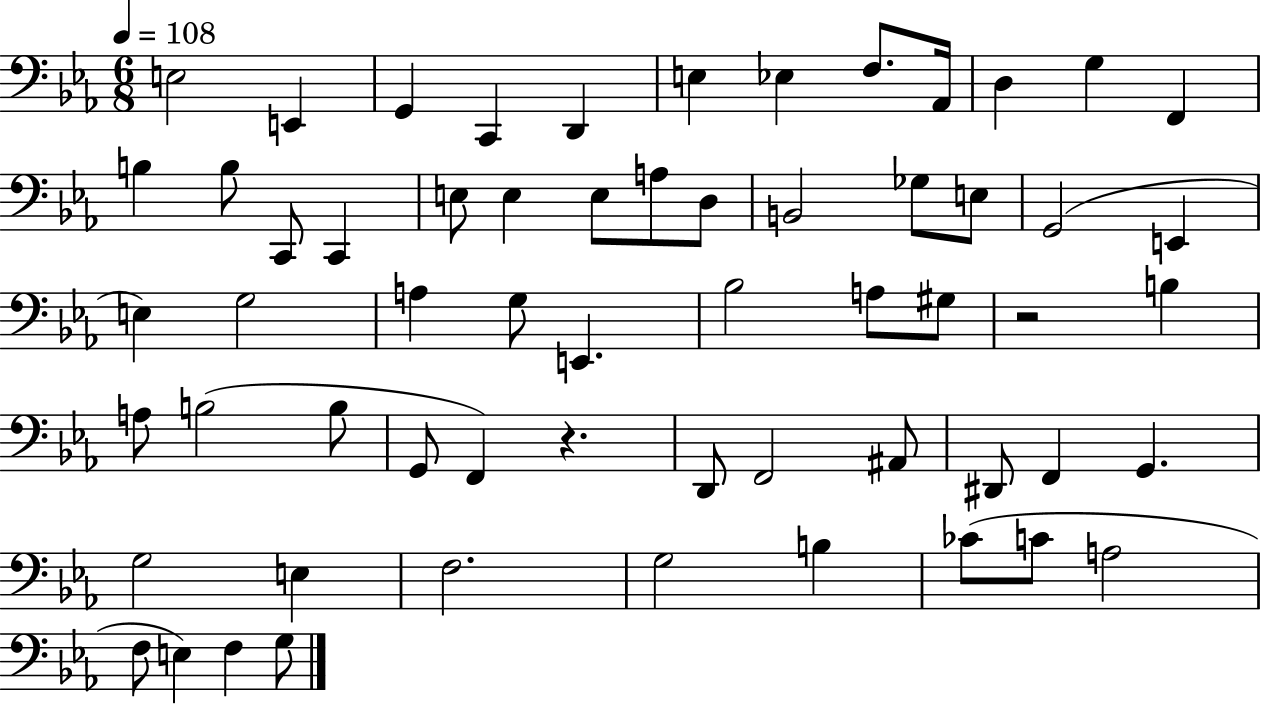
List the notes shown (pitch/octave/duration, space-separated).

E3/h E2/q G2/q C2/q D2/q E3/q Eb3/q F3/e. Ab2/s D3/q G3/q F2/q B3/q B3/e C2/e C2/q E3/e E3/q E3/e A3/e D3/e B2/h Gb3/e E3/e G2/h E2/q E3/q G3/h A3/q G3/e E2/q. Bb3/h A3/e G#3/e R/h B3/q A3/e B3/h B3/e G2/e F2/q R/q. D2/e F2/h A#2/e D#2/e F2/q G2/q. G3/h E3/q F3/h. G3/h B3/q Cb4/e C4/e A3/h F3/e E3/q F3/q G3/e